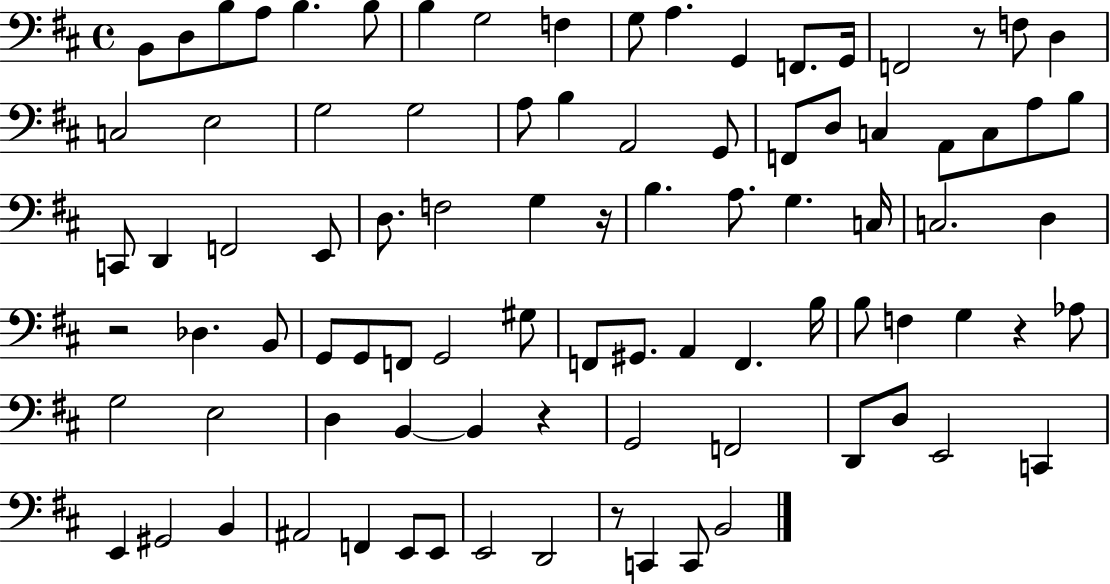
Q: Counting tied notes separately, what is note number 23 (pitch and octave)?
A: B3